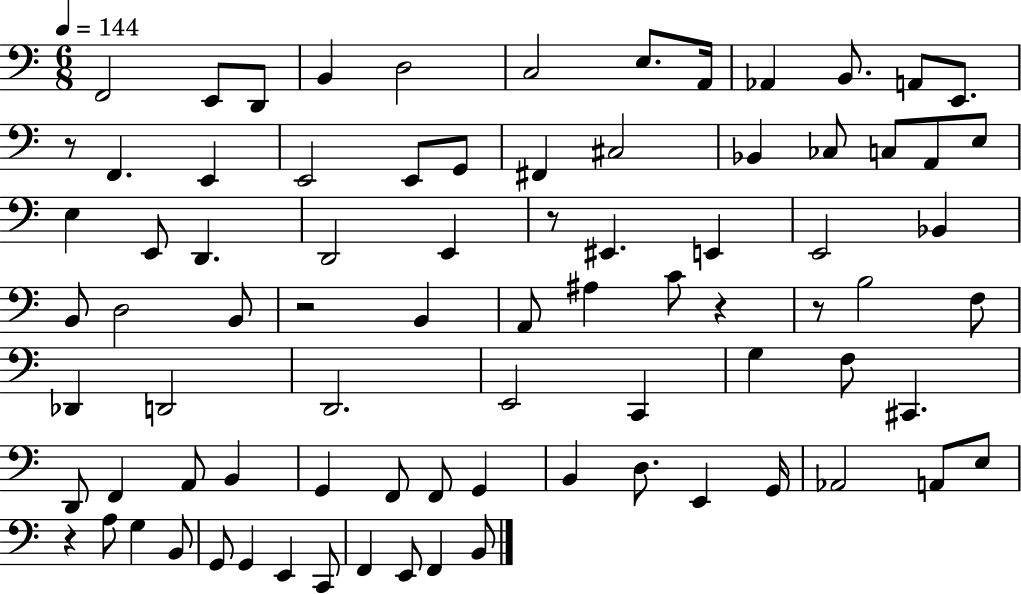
{
  \clef bass
  \numericTimeSignature
  \time 6/8
  \key c \major
  \tempo 4 = 144
  f,2 e,8 d,8 | b,4 d2 | c2 e8. a,16 | aes,4 b,8. a,8 e,8. | \break r8 f,4. e,4 | e,2 e,8 g,8 | fis,4 cis2 | bes,4 ces8 c8 a,8 e8 | \break e4 e,8 d,4. | d,2 e,4 | r8 eis,4. e,4 | e,2 bes,4 | \break b,8 d2 b,8 | r2 b,4 | a,8 ais4 c'8 r4 | r8 b2 f8 | \break des,4 d,2 | d,2. | e,2 c,4 | g4 f8 cis,4. | \break d,8 f,4 a,8 b,4 | g,4 f,8 f,8 g,4 | b,4 d8. e,4 g,16 | aes,2 a,8 e8 | \break r4 a8 g4 b,8 | g,8 g,4 e,4 c,8 | f,4 e,8 f,4 b,8 | \bar "|."
}